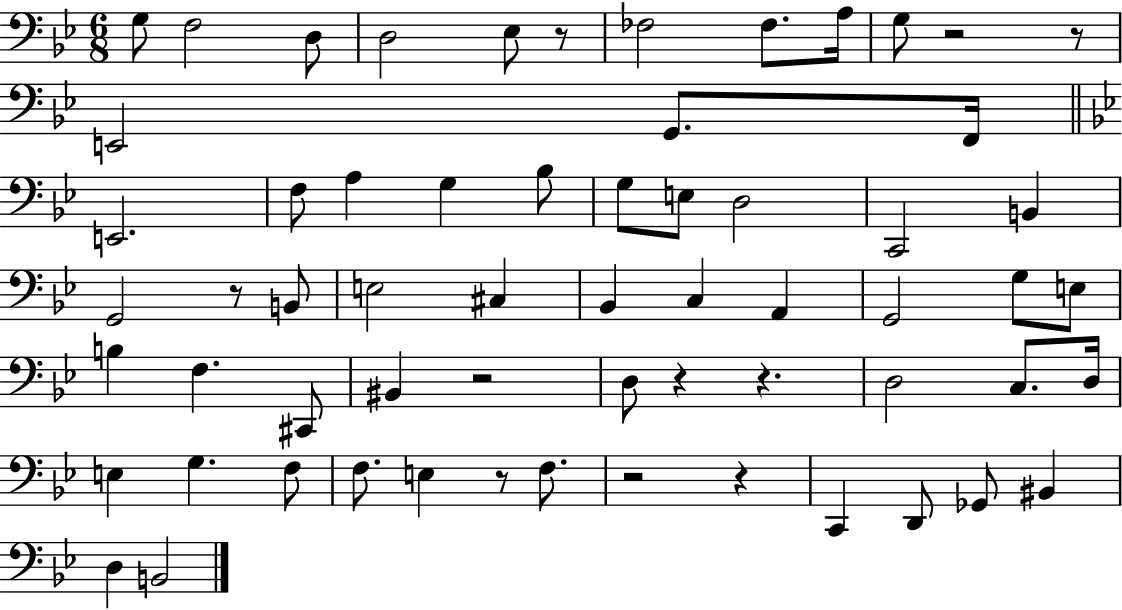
{
  \clef bass
  \numericTimeSignature
  \time 6/8
  \key bes \major
  g8 f2 d8 | d2 ees8 r8 | fes2 fes8. a16 | g8 r2 r8 | \break e,2 g,8. f,16 | \bar "||" \break \key g \minor e,2. | f8 a4 g4 bes8 | g8 e8 d2 | c,2 b,4 | \break g,2 r8 b,8 | e2 cis4 | bes,4 c4 a,4 | g,2 g8 e8 | \break b4 f4. cis,8 | bis,4 r2 | d8 r4 r4. | d2 c8. d16 | \break e4 g4. f8 | f8. e4 r8 f8. | r2 r4 | c,4 d,8 ges,8 bis,4 | \break d4 b,2 | \bar "|."
}